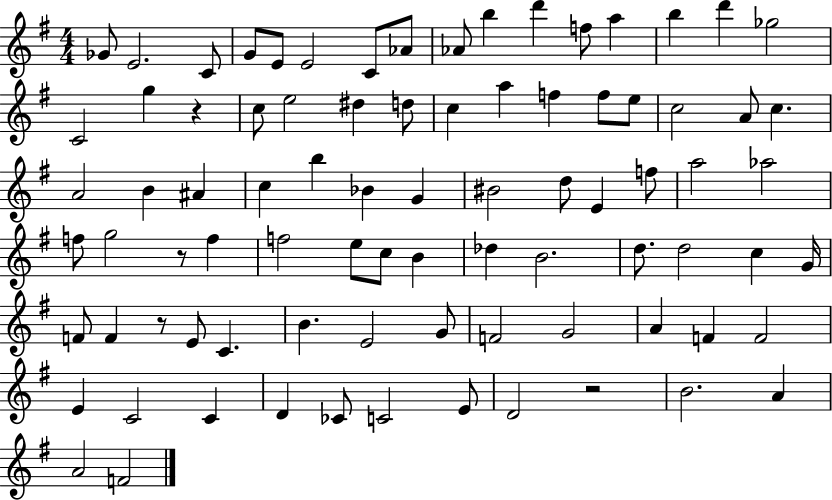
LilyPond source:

{
  \clef treble
  \numericTimeSignature
  \time 4/4
  \key g \major
  ges'8 e'2. c'8 | g'8 e'8 e'2 c'8 aes'8 | aes'8 b''4 d'''4 f''8 a''4 | b''4 d'''4 ges''2 | \break c'2 g''4 r4 | c''8 e''2 dis''4 d''8 | c''4 a''4 f''4 f''8 e''8 | c''2 a'8 c''4. | \break a'2 b'4 ais'4 | c''4 b''4 bes'4 g'4 | bis'2 d''8 e'4 f''8 | a''2 aes''2 | \break f''8 g''2 r8 f''4 | f''2 e''8 c''8 b'4 | des''4 b'2. | d''8. d''2 c''4 g'16 | \break f'8 f'4 r8 e'8 c'4. | b'4. e'2 g'8 | f'2 g'2 | a'4 f'4 f'2 | \break e'4 c'2 c'4 | d'4 ces'8 c'2 e'8 | d'2 r2 | b'2. a'4 | \break a'2 f'2 | \bar "|."
}